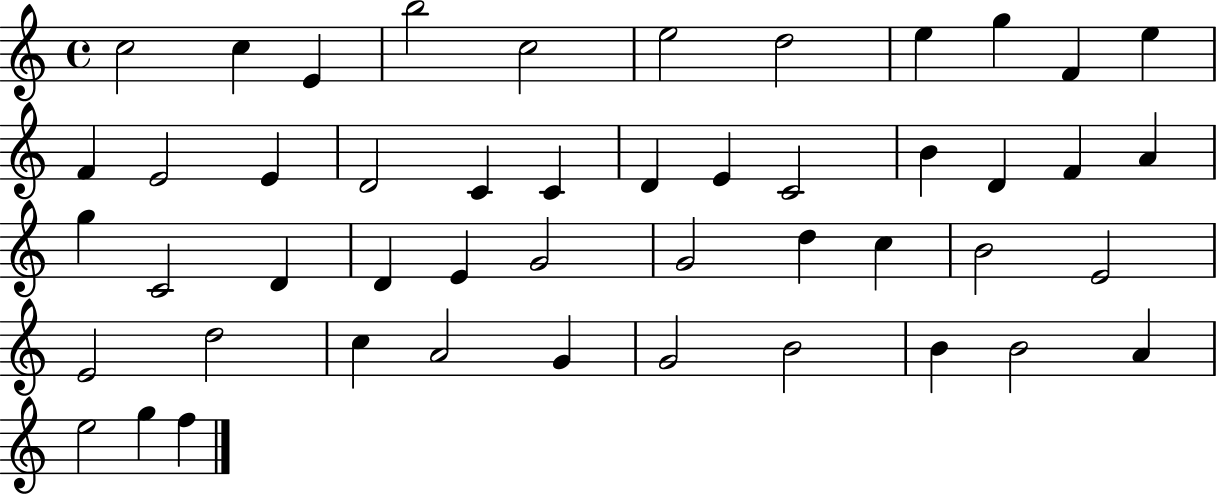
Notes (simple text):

C5/h C5/q E4/q B5/h C5/h E5/h D5/h E5/q G5/q F4/q E5/q F4/q E4/h E4/q D4/h C4/q C4/q D4/q E4/q C4/h B4/q D4/q F4/q A4/q G5/q C4/h D4/q D4/q E4/q G4/h G4/h D5/q C5/q B4/h E4/h E4/h D5/h C5/q A4/h G4/q G4/h B4/h B4/q B4/h A4/q E5/h G5/q F5/q